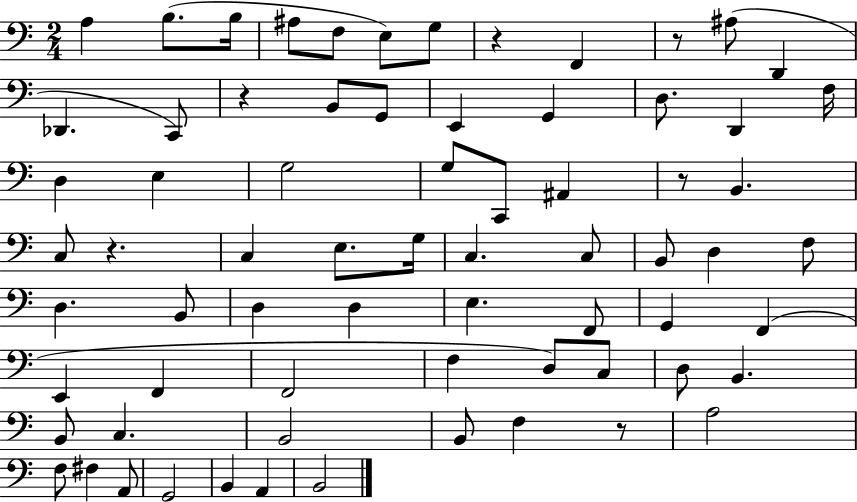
{
  \clef bass
  \numericTimeSignature
  \time 2/4
  \key c \major
  a4 b8.( b16 | ais8 f8 e8) g8 | r4 f,4 | r8 ais8( d,4 | \break des,4. c,8) | r4 b,8 g,8 | e,4 g,4 | d8. d,4 f16 | \break d4 e4 | g2 | g8 c,8 ais,4 | r8 b,4. | \break c8 r4. | c4 e8. g16 | c4. c8 | b,8 d4 f8 | \break d4. b,8 | d4 d4 | e4. f,8 | g,4 f,4( | \break e,4 f,4 | f,2 | f4 d8) c8 | d8 b,4. | \break b,8 c4. | b,2 | b,8 f4 r8 | a2 | \break f8 fis4 a,8 | g,2 | b,4 a,4 | b,2 | \break \bar "|."
}